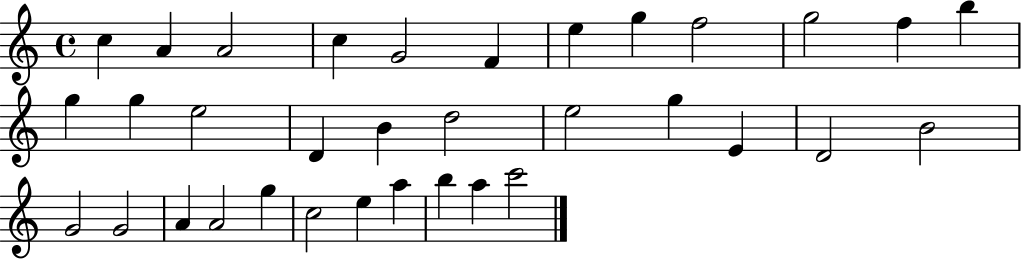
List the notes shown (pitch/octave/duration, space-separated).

C5/q A4/q A4/h C5/q G4/h F4/q E5/q G5/q F5/h G5/h F5/q B5/q G5/q G5/q E5/h D4/q B4/q D5/h E5/h G5/q E4/q D4/h B4/h G4/h G4/h A4/q A4/h G5/q C5/h E5/q A5/q B5/q A5/q C6/h